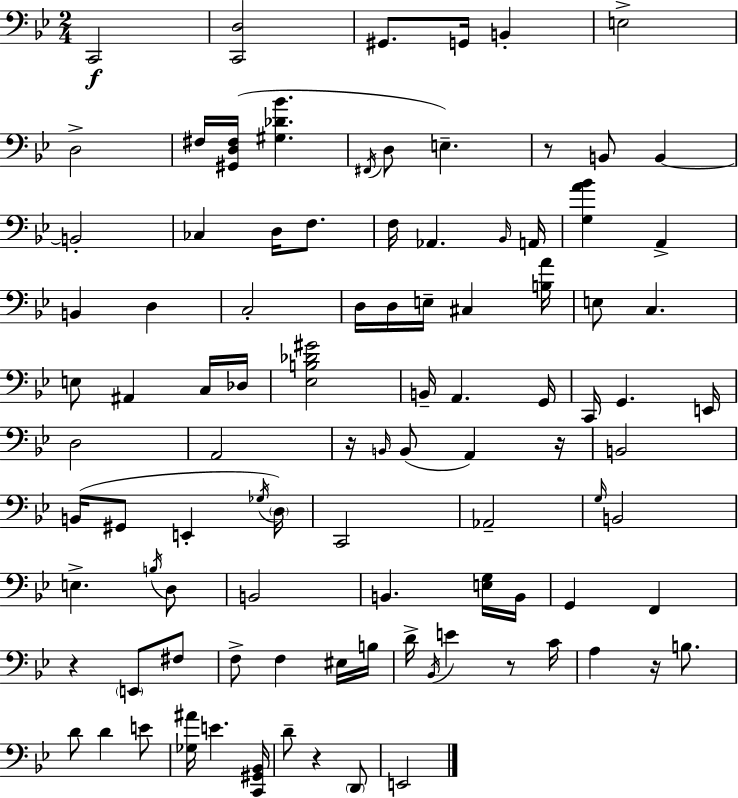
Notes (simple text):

C2/h [C2,D3]/h G#2/e. G2/s B2/q E3/h D3/h F#3/s [G#2,D3,F#3]/s [G#3,Db4,Bb4]/q. {F#2/s} D3/e E3/q. R/e B2/e B2/q B2/h Cb3/q D3/s F3/e. F3/s Ab2/q. {Bb2/s} A2/s [G3,A4,Bb4]/q A2/q B2/q D3/q C3/h D3/s D3/s E3/s C#3/q [B3,A4]/s E3/e C3/q. E3/e A#2/q C3/s Db3/s [Eb3,B3,Db4,G#4]/h B2/s A2/q. G2/s C2/s G2/q. E2/s D3/h A2/h R/s {B2/s} B2/e A2/q R/s B2/h B2/s G#2/e E2/q {Gb3/s} D3/s C2/h Ab2/h {G3/s} B2/h E3/q. {B3/s} D3/e B2/h B2/q. [E3,G3]/s B2/s G2/q F2/q R/q E2/e F#3/e F3/e F3/q E#3/s B3/s D4/s {Bb2/s} E4/q R/e C4/s A3/q R/s B3/e. D4/e D4/q E4/e [Gb3,A#4]/s E4/q. [C2,G#2,Bb2]/s D4/e R/q D2/e E2/h